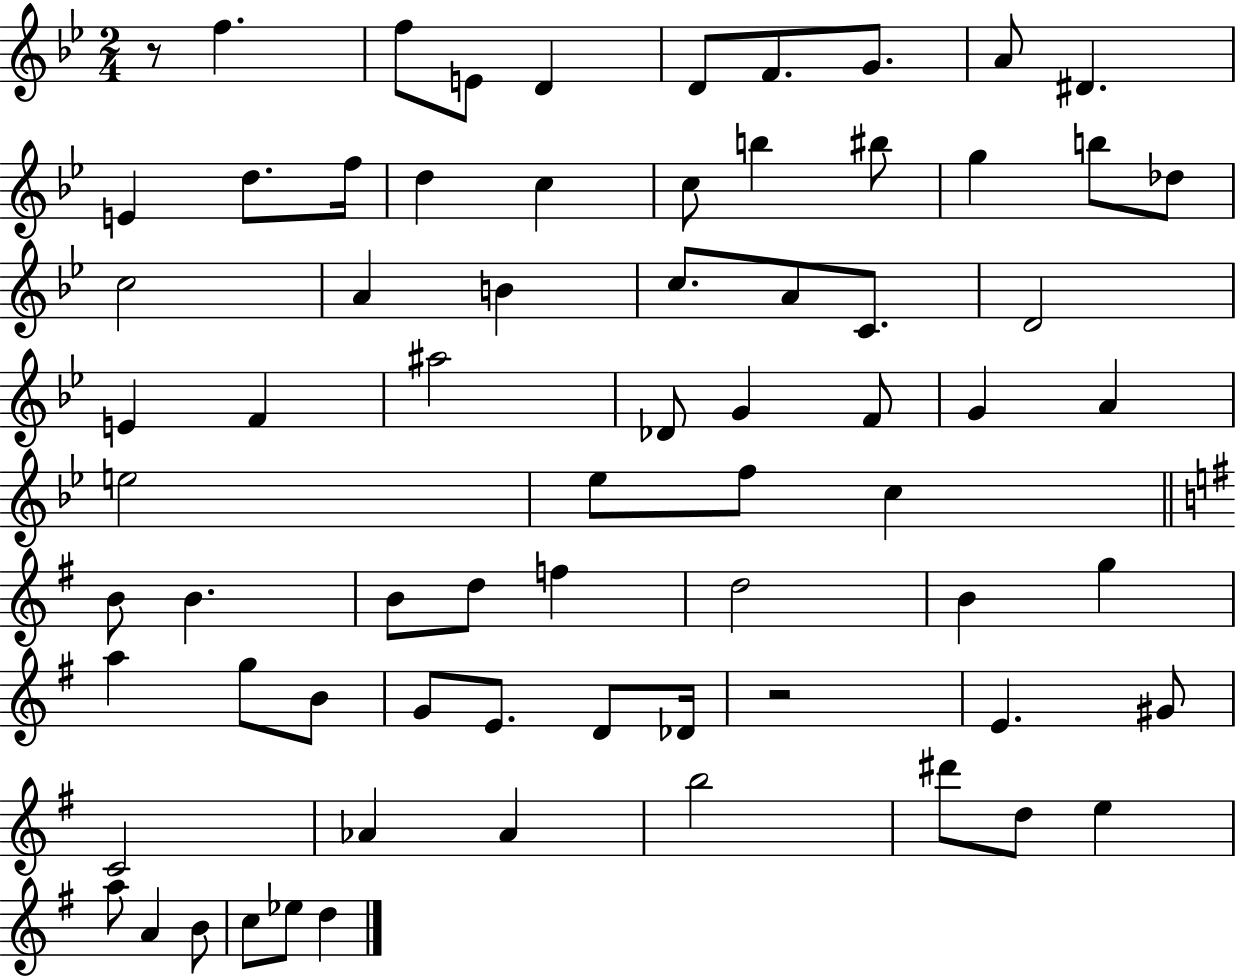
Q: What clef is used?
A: treble